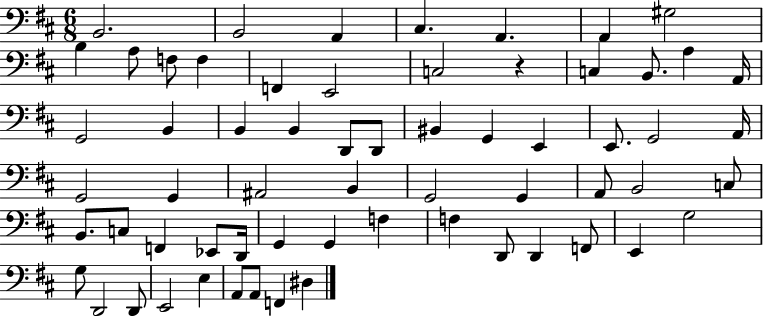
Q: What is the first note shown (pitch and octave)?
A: B2